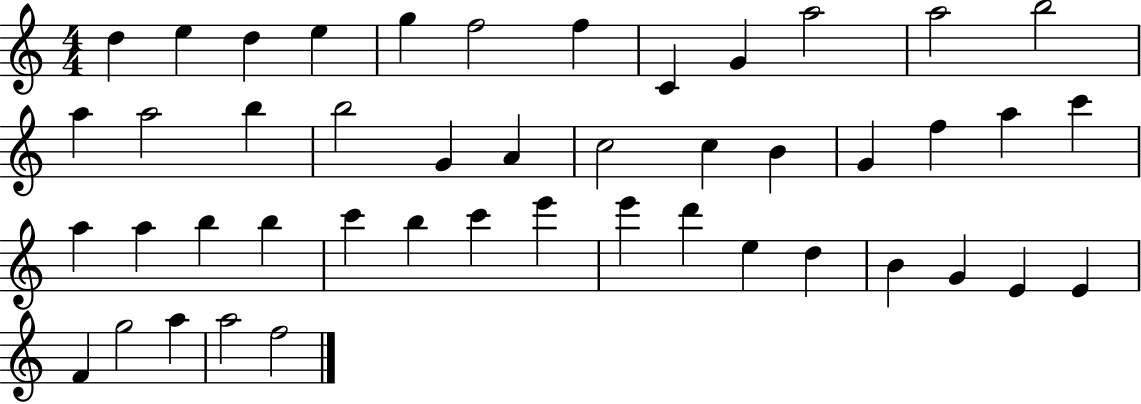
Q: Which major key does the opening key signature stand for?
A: C major